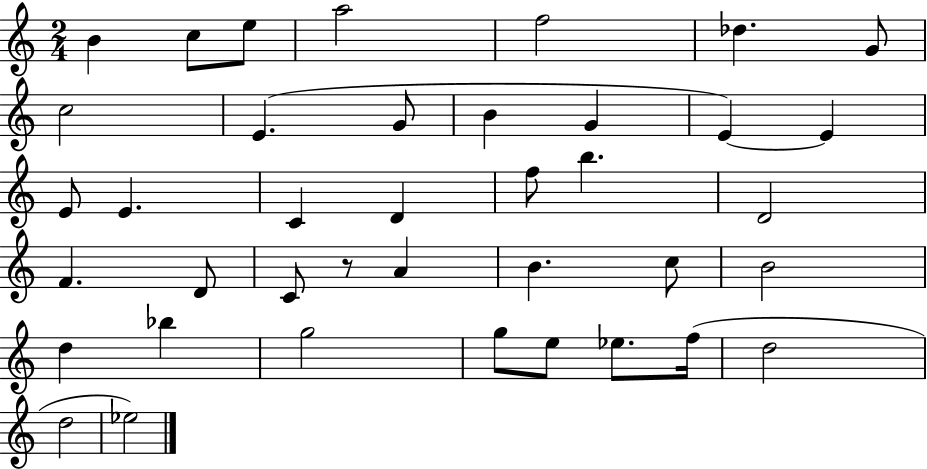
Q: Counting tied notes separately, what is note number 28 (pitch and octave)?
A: B4